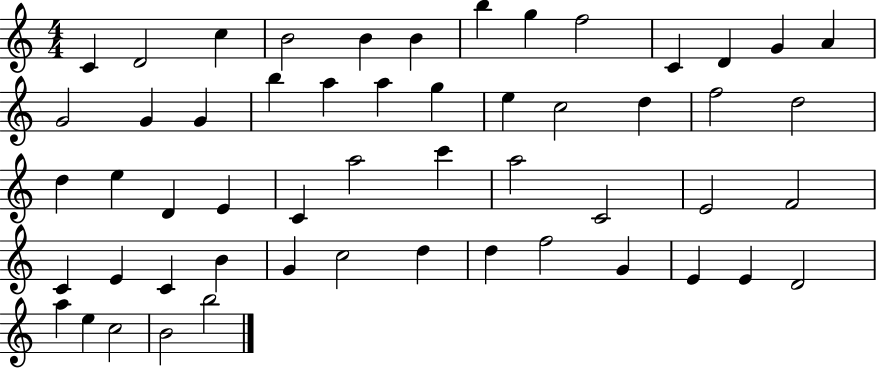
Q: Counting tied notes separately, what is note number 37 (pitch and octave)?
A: C4